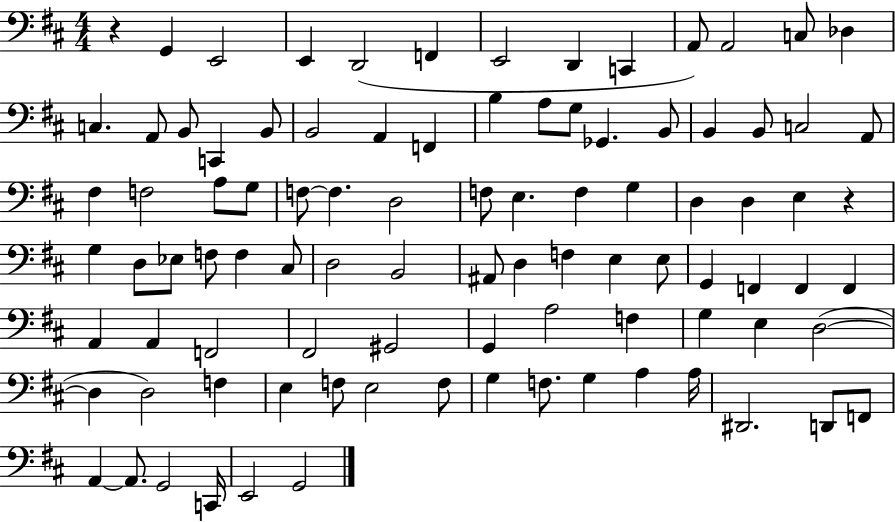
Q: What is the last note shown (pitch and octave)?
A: G2